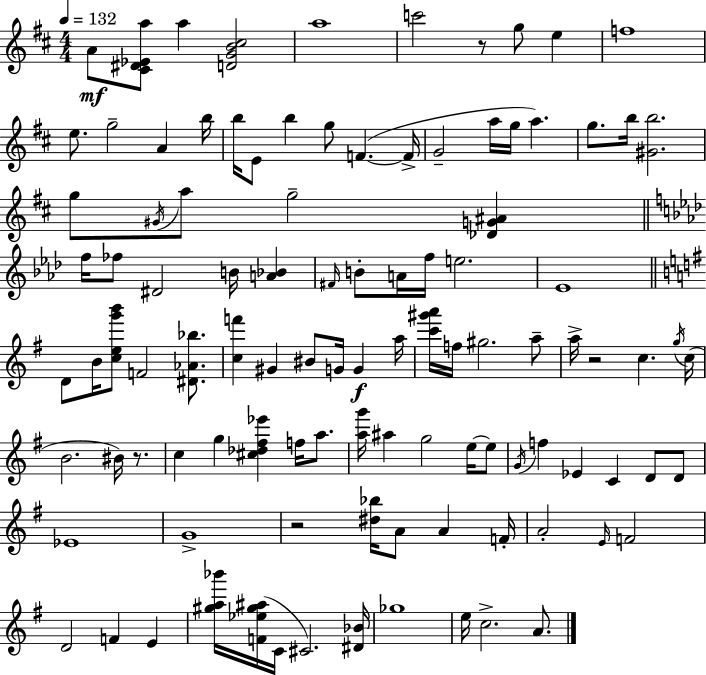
A4/e [C#4,D#4,Eb4,A5]/e A5/q [D4,G4,B4,C#5]/h A5/w C6/h R/e G5/e E5/q F5/w E5/e. G5/h A4/q B5/s B5/s E4/e B5/q G5/e F4/q. F4/s G4/h A5/s G5/s A5/q. G5/e. B5/s [G#4,B5]/h. G5/e {G#4/s} A5/e G5/h [Db4,G4,A#4]/q F5/s Fb5/e D#4/h B4/s [A4,Bb4]/q {F#4/s} B4/e A4/s F5/s E5/h. Eb4/w D4/e B4/s [C5,E5,G6,B6]/e F4/h [D#4,Ab4,Bb5]/e. [C5,F6]/q G#4/q B#4/e G4/s G4/q A5/s [C6,G#6,A6]/s F5/s G#5/h. A5/e A5/s R/h C5/q. {G5/s} C5/s B4/h. B#4/s R/e. C5/q G5/q [C#5,Db5,F#5,Eb6]/q F5/s A5/e. [A5,G6]/s A#5/q G5/h E5/s E5/e {G4/s} F5/q Eb4/q C4/q D4/e D4/e Eb4/w G4/w R/h [D#5,Bb5]/s A4/e A4/q F4/s A4/h {E4/s} F4/h D4/h F4/q E4/q [G#5,A5,Bb6]/s [F4,Eb5,G#5,A#5]/s C4/s C#4/h. [D#4,Bb4]/s Gb5/w E5/s C5/h. A4/e.